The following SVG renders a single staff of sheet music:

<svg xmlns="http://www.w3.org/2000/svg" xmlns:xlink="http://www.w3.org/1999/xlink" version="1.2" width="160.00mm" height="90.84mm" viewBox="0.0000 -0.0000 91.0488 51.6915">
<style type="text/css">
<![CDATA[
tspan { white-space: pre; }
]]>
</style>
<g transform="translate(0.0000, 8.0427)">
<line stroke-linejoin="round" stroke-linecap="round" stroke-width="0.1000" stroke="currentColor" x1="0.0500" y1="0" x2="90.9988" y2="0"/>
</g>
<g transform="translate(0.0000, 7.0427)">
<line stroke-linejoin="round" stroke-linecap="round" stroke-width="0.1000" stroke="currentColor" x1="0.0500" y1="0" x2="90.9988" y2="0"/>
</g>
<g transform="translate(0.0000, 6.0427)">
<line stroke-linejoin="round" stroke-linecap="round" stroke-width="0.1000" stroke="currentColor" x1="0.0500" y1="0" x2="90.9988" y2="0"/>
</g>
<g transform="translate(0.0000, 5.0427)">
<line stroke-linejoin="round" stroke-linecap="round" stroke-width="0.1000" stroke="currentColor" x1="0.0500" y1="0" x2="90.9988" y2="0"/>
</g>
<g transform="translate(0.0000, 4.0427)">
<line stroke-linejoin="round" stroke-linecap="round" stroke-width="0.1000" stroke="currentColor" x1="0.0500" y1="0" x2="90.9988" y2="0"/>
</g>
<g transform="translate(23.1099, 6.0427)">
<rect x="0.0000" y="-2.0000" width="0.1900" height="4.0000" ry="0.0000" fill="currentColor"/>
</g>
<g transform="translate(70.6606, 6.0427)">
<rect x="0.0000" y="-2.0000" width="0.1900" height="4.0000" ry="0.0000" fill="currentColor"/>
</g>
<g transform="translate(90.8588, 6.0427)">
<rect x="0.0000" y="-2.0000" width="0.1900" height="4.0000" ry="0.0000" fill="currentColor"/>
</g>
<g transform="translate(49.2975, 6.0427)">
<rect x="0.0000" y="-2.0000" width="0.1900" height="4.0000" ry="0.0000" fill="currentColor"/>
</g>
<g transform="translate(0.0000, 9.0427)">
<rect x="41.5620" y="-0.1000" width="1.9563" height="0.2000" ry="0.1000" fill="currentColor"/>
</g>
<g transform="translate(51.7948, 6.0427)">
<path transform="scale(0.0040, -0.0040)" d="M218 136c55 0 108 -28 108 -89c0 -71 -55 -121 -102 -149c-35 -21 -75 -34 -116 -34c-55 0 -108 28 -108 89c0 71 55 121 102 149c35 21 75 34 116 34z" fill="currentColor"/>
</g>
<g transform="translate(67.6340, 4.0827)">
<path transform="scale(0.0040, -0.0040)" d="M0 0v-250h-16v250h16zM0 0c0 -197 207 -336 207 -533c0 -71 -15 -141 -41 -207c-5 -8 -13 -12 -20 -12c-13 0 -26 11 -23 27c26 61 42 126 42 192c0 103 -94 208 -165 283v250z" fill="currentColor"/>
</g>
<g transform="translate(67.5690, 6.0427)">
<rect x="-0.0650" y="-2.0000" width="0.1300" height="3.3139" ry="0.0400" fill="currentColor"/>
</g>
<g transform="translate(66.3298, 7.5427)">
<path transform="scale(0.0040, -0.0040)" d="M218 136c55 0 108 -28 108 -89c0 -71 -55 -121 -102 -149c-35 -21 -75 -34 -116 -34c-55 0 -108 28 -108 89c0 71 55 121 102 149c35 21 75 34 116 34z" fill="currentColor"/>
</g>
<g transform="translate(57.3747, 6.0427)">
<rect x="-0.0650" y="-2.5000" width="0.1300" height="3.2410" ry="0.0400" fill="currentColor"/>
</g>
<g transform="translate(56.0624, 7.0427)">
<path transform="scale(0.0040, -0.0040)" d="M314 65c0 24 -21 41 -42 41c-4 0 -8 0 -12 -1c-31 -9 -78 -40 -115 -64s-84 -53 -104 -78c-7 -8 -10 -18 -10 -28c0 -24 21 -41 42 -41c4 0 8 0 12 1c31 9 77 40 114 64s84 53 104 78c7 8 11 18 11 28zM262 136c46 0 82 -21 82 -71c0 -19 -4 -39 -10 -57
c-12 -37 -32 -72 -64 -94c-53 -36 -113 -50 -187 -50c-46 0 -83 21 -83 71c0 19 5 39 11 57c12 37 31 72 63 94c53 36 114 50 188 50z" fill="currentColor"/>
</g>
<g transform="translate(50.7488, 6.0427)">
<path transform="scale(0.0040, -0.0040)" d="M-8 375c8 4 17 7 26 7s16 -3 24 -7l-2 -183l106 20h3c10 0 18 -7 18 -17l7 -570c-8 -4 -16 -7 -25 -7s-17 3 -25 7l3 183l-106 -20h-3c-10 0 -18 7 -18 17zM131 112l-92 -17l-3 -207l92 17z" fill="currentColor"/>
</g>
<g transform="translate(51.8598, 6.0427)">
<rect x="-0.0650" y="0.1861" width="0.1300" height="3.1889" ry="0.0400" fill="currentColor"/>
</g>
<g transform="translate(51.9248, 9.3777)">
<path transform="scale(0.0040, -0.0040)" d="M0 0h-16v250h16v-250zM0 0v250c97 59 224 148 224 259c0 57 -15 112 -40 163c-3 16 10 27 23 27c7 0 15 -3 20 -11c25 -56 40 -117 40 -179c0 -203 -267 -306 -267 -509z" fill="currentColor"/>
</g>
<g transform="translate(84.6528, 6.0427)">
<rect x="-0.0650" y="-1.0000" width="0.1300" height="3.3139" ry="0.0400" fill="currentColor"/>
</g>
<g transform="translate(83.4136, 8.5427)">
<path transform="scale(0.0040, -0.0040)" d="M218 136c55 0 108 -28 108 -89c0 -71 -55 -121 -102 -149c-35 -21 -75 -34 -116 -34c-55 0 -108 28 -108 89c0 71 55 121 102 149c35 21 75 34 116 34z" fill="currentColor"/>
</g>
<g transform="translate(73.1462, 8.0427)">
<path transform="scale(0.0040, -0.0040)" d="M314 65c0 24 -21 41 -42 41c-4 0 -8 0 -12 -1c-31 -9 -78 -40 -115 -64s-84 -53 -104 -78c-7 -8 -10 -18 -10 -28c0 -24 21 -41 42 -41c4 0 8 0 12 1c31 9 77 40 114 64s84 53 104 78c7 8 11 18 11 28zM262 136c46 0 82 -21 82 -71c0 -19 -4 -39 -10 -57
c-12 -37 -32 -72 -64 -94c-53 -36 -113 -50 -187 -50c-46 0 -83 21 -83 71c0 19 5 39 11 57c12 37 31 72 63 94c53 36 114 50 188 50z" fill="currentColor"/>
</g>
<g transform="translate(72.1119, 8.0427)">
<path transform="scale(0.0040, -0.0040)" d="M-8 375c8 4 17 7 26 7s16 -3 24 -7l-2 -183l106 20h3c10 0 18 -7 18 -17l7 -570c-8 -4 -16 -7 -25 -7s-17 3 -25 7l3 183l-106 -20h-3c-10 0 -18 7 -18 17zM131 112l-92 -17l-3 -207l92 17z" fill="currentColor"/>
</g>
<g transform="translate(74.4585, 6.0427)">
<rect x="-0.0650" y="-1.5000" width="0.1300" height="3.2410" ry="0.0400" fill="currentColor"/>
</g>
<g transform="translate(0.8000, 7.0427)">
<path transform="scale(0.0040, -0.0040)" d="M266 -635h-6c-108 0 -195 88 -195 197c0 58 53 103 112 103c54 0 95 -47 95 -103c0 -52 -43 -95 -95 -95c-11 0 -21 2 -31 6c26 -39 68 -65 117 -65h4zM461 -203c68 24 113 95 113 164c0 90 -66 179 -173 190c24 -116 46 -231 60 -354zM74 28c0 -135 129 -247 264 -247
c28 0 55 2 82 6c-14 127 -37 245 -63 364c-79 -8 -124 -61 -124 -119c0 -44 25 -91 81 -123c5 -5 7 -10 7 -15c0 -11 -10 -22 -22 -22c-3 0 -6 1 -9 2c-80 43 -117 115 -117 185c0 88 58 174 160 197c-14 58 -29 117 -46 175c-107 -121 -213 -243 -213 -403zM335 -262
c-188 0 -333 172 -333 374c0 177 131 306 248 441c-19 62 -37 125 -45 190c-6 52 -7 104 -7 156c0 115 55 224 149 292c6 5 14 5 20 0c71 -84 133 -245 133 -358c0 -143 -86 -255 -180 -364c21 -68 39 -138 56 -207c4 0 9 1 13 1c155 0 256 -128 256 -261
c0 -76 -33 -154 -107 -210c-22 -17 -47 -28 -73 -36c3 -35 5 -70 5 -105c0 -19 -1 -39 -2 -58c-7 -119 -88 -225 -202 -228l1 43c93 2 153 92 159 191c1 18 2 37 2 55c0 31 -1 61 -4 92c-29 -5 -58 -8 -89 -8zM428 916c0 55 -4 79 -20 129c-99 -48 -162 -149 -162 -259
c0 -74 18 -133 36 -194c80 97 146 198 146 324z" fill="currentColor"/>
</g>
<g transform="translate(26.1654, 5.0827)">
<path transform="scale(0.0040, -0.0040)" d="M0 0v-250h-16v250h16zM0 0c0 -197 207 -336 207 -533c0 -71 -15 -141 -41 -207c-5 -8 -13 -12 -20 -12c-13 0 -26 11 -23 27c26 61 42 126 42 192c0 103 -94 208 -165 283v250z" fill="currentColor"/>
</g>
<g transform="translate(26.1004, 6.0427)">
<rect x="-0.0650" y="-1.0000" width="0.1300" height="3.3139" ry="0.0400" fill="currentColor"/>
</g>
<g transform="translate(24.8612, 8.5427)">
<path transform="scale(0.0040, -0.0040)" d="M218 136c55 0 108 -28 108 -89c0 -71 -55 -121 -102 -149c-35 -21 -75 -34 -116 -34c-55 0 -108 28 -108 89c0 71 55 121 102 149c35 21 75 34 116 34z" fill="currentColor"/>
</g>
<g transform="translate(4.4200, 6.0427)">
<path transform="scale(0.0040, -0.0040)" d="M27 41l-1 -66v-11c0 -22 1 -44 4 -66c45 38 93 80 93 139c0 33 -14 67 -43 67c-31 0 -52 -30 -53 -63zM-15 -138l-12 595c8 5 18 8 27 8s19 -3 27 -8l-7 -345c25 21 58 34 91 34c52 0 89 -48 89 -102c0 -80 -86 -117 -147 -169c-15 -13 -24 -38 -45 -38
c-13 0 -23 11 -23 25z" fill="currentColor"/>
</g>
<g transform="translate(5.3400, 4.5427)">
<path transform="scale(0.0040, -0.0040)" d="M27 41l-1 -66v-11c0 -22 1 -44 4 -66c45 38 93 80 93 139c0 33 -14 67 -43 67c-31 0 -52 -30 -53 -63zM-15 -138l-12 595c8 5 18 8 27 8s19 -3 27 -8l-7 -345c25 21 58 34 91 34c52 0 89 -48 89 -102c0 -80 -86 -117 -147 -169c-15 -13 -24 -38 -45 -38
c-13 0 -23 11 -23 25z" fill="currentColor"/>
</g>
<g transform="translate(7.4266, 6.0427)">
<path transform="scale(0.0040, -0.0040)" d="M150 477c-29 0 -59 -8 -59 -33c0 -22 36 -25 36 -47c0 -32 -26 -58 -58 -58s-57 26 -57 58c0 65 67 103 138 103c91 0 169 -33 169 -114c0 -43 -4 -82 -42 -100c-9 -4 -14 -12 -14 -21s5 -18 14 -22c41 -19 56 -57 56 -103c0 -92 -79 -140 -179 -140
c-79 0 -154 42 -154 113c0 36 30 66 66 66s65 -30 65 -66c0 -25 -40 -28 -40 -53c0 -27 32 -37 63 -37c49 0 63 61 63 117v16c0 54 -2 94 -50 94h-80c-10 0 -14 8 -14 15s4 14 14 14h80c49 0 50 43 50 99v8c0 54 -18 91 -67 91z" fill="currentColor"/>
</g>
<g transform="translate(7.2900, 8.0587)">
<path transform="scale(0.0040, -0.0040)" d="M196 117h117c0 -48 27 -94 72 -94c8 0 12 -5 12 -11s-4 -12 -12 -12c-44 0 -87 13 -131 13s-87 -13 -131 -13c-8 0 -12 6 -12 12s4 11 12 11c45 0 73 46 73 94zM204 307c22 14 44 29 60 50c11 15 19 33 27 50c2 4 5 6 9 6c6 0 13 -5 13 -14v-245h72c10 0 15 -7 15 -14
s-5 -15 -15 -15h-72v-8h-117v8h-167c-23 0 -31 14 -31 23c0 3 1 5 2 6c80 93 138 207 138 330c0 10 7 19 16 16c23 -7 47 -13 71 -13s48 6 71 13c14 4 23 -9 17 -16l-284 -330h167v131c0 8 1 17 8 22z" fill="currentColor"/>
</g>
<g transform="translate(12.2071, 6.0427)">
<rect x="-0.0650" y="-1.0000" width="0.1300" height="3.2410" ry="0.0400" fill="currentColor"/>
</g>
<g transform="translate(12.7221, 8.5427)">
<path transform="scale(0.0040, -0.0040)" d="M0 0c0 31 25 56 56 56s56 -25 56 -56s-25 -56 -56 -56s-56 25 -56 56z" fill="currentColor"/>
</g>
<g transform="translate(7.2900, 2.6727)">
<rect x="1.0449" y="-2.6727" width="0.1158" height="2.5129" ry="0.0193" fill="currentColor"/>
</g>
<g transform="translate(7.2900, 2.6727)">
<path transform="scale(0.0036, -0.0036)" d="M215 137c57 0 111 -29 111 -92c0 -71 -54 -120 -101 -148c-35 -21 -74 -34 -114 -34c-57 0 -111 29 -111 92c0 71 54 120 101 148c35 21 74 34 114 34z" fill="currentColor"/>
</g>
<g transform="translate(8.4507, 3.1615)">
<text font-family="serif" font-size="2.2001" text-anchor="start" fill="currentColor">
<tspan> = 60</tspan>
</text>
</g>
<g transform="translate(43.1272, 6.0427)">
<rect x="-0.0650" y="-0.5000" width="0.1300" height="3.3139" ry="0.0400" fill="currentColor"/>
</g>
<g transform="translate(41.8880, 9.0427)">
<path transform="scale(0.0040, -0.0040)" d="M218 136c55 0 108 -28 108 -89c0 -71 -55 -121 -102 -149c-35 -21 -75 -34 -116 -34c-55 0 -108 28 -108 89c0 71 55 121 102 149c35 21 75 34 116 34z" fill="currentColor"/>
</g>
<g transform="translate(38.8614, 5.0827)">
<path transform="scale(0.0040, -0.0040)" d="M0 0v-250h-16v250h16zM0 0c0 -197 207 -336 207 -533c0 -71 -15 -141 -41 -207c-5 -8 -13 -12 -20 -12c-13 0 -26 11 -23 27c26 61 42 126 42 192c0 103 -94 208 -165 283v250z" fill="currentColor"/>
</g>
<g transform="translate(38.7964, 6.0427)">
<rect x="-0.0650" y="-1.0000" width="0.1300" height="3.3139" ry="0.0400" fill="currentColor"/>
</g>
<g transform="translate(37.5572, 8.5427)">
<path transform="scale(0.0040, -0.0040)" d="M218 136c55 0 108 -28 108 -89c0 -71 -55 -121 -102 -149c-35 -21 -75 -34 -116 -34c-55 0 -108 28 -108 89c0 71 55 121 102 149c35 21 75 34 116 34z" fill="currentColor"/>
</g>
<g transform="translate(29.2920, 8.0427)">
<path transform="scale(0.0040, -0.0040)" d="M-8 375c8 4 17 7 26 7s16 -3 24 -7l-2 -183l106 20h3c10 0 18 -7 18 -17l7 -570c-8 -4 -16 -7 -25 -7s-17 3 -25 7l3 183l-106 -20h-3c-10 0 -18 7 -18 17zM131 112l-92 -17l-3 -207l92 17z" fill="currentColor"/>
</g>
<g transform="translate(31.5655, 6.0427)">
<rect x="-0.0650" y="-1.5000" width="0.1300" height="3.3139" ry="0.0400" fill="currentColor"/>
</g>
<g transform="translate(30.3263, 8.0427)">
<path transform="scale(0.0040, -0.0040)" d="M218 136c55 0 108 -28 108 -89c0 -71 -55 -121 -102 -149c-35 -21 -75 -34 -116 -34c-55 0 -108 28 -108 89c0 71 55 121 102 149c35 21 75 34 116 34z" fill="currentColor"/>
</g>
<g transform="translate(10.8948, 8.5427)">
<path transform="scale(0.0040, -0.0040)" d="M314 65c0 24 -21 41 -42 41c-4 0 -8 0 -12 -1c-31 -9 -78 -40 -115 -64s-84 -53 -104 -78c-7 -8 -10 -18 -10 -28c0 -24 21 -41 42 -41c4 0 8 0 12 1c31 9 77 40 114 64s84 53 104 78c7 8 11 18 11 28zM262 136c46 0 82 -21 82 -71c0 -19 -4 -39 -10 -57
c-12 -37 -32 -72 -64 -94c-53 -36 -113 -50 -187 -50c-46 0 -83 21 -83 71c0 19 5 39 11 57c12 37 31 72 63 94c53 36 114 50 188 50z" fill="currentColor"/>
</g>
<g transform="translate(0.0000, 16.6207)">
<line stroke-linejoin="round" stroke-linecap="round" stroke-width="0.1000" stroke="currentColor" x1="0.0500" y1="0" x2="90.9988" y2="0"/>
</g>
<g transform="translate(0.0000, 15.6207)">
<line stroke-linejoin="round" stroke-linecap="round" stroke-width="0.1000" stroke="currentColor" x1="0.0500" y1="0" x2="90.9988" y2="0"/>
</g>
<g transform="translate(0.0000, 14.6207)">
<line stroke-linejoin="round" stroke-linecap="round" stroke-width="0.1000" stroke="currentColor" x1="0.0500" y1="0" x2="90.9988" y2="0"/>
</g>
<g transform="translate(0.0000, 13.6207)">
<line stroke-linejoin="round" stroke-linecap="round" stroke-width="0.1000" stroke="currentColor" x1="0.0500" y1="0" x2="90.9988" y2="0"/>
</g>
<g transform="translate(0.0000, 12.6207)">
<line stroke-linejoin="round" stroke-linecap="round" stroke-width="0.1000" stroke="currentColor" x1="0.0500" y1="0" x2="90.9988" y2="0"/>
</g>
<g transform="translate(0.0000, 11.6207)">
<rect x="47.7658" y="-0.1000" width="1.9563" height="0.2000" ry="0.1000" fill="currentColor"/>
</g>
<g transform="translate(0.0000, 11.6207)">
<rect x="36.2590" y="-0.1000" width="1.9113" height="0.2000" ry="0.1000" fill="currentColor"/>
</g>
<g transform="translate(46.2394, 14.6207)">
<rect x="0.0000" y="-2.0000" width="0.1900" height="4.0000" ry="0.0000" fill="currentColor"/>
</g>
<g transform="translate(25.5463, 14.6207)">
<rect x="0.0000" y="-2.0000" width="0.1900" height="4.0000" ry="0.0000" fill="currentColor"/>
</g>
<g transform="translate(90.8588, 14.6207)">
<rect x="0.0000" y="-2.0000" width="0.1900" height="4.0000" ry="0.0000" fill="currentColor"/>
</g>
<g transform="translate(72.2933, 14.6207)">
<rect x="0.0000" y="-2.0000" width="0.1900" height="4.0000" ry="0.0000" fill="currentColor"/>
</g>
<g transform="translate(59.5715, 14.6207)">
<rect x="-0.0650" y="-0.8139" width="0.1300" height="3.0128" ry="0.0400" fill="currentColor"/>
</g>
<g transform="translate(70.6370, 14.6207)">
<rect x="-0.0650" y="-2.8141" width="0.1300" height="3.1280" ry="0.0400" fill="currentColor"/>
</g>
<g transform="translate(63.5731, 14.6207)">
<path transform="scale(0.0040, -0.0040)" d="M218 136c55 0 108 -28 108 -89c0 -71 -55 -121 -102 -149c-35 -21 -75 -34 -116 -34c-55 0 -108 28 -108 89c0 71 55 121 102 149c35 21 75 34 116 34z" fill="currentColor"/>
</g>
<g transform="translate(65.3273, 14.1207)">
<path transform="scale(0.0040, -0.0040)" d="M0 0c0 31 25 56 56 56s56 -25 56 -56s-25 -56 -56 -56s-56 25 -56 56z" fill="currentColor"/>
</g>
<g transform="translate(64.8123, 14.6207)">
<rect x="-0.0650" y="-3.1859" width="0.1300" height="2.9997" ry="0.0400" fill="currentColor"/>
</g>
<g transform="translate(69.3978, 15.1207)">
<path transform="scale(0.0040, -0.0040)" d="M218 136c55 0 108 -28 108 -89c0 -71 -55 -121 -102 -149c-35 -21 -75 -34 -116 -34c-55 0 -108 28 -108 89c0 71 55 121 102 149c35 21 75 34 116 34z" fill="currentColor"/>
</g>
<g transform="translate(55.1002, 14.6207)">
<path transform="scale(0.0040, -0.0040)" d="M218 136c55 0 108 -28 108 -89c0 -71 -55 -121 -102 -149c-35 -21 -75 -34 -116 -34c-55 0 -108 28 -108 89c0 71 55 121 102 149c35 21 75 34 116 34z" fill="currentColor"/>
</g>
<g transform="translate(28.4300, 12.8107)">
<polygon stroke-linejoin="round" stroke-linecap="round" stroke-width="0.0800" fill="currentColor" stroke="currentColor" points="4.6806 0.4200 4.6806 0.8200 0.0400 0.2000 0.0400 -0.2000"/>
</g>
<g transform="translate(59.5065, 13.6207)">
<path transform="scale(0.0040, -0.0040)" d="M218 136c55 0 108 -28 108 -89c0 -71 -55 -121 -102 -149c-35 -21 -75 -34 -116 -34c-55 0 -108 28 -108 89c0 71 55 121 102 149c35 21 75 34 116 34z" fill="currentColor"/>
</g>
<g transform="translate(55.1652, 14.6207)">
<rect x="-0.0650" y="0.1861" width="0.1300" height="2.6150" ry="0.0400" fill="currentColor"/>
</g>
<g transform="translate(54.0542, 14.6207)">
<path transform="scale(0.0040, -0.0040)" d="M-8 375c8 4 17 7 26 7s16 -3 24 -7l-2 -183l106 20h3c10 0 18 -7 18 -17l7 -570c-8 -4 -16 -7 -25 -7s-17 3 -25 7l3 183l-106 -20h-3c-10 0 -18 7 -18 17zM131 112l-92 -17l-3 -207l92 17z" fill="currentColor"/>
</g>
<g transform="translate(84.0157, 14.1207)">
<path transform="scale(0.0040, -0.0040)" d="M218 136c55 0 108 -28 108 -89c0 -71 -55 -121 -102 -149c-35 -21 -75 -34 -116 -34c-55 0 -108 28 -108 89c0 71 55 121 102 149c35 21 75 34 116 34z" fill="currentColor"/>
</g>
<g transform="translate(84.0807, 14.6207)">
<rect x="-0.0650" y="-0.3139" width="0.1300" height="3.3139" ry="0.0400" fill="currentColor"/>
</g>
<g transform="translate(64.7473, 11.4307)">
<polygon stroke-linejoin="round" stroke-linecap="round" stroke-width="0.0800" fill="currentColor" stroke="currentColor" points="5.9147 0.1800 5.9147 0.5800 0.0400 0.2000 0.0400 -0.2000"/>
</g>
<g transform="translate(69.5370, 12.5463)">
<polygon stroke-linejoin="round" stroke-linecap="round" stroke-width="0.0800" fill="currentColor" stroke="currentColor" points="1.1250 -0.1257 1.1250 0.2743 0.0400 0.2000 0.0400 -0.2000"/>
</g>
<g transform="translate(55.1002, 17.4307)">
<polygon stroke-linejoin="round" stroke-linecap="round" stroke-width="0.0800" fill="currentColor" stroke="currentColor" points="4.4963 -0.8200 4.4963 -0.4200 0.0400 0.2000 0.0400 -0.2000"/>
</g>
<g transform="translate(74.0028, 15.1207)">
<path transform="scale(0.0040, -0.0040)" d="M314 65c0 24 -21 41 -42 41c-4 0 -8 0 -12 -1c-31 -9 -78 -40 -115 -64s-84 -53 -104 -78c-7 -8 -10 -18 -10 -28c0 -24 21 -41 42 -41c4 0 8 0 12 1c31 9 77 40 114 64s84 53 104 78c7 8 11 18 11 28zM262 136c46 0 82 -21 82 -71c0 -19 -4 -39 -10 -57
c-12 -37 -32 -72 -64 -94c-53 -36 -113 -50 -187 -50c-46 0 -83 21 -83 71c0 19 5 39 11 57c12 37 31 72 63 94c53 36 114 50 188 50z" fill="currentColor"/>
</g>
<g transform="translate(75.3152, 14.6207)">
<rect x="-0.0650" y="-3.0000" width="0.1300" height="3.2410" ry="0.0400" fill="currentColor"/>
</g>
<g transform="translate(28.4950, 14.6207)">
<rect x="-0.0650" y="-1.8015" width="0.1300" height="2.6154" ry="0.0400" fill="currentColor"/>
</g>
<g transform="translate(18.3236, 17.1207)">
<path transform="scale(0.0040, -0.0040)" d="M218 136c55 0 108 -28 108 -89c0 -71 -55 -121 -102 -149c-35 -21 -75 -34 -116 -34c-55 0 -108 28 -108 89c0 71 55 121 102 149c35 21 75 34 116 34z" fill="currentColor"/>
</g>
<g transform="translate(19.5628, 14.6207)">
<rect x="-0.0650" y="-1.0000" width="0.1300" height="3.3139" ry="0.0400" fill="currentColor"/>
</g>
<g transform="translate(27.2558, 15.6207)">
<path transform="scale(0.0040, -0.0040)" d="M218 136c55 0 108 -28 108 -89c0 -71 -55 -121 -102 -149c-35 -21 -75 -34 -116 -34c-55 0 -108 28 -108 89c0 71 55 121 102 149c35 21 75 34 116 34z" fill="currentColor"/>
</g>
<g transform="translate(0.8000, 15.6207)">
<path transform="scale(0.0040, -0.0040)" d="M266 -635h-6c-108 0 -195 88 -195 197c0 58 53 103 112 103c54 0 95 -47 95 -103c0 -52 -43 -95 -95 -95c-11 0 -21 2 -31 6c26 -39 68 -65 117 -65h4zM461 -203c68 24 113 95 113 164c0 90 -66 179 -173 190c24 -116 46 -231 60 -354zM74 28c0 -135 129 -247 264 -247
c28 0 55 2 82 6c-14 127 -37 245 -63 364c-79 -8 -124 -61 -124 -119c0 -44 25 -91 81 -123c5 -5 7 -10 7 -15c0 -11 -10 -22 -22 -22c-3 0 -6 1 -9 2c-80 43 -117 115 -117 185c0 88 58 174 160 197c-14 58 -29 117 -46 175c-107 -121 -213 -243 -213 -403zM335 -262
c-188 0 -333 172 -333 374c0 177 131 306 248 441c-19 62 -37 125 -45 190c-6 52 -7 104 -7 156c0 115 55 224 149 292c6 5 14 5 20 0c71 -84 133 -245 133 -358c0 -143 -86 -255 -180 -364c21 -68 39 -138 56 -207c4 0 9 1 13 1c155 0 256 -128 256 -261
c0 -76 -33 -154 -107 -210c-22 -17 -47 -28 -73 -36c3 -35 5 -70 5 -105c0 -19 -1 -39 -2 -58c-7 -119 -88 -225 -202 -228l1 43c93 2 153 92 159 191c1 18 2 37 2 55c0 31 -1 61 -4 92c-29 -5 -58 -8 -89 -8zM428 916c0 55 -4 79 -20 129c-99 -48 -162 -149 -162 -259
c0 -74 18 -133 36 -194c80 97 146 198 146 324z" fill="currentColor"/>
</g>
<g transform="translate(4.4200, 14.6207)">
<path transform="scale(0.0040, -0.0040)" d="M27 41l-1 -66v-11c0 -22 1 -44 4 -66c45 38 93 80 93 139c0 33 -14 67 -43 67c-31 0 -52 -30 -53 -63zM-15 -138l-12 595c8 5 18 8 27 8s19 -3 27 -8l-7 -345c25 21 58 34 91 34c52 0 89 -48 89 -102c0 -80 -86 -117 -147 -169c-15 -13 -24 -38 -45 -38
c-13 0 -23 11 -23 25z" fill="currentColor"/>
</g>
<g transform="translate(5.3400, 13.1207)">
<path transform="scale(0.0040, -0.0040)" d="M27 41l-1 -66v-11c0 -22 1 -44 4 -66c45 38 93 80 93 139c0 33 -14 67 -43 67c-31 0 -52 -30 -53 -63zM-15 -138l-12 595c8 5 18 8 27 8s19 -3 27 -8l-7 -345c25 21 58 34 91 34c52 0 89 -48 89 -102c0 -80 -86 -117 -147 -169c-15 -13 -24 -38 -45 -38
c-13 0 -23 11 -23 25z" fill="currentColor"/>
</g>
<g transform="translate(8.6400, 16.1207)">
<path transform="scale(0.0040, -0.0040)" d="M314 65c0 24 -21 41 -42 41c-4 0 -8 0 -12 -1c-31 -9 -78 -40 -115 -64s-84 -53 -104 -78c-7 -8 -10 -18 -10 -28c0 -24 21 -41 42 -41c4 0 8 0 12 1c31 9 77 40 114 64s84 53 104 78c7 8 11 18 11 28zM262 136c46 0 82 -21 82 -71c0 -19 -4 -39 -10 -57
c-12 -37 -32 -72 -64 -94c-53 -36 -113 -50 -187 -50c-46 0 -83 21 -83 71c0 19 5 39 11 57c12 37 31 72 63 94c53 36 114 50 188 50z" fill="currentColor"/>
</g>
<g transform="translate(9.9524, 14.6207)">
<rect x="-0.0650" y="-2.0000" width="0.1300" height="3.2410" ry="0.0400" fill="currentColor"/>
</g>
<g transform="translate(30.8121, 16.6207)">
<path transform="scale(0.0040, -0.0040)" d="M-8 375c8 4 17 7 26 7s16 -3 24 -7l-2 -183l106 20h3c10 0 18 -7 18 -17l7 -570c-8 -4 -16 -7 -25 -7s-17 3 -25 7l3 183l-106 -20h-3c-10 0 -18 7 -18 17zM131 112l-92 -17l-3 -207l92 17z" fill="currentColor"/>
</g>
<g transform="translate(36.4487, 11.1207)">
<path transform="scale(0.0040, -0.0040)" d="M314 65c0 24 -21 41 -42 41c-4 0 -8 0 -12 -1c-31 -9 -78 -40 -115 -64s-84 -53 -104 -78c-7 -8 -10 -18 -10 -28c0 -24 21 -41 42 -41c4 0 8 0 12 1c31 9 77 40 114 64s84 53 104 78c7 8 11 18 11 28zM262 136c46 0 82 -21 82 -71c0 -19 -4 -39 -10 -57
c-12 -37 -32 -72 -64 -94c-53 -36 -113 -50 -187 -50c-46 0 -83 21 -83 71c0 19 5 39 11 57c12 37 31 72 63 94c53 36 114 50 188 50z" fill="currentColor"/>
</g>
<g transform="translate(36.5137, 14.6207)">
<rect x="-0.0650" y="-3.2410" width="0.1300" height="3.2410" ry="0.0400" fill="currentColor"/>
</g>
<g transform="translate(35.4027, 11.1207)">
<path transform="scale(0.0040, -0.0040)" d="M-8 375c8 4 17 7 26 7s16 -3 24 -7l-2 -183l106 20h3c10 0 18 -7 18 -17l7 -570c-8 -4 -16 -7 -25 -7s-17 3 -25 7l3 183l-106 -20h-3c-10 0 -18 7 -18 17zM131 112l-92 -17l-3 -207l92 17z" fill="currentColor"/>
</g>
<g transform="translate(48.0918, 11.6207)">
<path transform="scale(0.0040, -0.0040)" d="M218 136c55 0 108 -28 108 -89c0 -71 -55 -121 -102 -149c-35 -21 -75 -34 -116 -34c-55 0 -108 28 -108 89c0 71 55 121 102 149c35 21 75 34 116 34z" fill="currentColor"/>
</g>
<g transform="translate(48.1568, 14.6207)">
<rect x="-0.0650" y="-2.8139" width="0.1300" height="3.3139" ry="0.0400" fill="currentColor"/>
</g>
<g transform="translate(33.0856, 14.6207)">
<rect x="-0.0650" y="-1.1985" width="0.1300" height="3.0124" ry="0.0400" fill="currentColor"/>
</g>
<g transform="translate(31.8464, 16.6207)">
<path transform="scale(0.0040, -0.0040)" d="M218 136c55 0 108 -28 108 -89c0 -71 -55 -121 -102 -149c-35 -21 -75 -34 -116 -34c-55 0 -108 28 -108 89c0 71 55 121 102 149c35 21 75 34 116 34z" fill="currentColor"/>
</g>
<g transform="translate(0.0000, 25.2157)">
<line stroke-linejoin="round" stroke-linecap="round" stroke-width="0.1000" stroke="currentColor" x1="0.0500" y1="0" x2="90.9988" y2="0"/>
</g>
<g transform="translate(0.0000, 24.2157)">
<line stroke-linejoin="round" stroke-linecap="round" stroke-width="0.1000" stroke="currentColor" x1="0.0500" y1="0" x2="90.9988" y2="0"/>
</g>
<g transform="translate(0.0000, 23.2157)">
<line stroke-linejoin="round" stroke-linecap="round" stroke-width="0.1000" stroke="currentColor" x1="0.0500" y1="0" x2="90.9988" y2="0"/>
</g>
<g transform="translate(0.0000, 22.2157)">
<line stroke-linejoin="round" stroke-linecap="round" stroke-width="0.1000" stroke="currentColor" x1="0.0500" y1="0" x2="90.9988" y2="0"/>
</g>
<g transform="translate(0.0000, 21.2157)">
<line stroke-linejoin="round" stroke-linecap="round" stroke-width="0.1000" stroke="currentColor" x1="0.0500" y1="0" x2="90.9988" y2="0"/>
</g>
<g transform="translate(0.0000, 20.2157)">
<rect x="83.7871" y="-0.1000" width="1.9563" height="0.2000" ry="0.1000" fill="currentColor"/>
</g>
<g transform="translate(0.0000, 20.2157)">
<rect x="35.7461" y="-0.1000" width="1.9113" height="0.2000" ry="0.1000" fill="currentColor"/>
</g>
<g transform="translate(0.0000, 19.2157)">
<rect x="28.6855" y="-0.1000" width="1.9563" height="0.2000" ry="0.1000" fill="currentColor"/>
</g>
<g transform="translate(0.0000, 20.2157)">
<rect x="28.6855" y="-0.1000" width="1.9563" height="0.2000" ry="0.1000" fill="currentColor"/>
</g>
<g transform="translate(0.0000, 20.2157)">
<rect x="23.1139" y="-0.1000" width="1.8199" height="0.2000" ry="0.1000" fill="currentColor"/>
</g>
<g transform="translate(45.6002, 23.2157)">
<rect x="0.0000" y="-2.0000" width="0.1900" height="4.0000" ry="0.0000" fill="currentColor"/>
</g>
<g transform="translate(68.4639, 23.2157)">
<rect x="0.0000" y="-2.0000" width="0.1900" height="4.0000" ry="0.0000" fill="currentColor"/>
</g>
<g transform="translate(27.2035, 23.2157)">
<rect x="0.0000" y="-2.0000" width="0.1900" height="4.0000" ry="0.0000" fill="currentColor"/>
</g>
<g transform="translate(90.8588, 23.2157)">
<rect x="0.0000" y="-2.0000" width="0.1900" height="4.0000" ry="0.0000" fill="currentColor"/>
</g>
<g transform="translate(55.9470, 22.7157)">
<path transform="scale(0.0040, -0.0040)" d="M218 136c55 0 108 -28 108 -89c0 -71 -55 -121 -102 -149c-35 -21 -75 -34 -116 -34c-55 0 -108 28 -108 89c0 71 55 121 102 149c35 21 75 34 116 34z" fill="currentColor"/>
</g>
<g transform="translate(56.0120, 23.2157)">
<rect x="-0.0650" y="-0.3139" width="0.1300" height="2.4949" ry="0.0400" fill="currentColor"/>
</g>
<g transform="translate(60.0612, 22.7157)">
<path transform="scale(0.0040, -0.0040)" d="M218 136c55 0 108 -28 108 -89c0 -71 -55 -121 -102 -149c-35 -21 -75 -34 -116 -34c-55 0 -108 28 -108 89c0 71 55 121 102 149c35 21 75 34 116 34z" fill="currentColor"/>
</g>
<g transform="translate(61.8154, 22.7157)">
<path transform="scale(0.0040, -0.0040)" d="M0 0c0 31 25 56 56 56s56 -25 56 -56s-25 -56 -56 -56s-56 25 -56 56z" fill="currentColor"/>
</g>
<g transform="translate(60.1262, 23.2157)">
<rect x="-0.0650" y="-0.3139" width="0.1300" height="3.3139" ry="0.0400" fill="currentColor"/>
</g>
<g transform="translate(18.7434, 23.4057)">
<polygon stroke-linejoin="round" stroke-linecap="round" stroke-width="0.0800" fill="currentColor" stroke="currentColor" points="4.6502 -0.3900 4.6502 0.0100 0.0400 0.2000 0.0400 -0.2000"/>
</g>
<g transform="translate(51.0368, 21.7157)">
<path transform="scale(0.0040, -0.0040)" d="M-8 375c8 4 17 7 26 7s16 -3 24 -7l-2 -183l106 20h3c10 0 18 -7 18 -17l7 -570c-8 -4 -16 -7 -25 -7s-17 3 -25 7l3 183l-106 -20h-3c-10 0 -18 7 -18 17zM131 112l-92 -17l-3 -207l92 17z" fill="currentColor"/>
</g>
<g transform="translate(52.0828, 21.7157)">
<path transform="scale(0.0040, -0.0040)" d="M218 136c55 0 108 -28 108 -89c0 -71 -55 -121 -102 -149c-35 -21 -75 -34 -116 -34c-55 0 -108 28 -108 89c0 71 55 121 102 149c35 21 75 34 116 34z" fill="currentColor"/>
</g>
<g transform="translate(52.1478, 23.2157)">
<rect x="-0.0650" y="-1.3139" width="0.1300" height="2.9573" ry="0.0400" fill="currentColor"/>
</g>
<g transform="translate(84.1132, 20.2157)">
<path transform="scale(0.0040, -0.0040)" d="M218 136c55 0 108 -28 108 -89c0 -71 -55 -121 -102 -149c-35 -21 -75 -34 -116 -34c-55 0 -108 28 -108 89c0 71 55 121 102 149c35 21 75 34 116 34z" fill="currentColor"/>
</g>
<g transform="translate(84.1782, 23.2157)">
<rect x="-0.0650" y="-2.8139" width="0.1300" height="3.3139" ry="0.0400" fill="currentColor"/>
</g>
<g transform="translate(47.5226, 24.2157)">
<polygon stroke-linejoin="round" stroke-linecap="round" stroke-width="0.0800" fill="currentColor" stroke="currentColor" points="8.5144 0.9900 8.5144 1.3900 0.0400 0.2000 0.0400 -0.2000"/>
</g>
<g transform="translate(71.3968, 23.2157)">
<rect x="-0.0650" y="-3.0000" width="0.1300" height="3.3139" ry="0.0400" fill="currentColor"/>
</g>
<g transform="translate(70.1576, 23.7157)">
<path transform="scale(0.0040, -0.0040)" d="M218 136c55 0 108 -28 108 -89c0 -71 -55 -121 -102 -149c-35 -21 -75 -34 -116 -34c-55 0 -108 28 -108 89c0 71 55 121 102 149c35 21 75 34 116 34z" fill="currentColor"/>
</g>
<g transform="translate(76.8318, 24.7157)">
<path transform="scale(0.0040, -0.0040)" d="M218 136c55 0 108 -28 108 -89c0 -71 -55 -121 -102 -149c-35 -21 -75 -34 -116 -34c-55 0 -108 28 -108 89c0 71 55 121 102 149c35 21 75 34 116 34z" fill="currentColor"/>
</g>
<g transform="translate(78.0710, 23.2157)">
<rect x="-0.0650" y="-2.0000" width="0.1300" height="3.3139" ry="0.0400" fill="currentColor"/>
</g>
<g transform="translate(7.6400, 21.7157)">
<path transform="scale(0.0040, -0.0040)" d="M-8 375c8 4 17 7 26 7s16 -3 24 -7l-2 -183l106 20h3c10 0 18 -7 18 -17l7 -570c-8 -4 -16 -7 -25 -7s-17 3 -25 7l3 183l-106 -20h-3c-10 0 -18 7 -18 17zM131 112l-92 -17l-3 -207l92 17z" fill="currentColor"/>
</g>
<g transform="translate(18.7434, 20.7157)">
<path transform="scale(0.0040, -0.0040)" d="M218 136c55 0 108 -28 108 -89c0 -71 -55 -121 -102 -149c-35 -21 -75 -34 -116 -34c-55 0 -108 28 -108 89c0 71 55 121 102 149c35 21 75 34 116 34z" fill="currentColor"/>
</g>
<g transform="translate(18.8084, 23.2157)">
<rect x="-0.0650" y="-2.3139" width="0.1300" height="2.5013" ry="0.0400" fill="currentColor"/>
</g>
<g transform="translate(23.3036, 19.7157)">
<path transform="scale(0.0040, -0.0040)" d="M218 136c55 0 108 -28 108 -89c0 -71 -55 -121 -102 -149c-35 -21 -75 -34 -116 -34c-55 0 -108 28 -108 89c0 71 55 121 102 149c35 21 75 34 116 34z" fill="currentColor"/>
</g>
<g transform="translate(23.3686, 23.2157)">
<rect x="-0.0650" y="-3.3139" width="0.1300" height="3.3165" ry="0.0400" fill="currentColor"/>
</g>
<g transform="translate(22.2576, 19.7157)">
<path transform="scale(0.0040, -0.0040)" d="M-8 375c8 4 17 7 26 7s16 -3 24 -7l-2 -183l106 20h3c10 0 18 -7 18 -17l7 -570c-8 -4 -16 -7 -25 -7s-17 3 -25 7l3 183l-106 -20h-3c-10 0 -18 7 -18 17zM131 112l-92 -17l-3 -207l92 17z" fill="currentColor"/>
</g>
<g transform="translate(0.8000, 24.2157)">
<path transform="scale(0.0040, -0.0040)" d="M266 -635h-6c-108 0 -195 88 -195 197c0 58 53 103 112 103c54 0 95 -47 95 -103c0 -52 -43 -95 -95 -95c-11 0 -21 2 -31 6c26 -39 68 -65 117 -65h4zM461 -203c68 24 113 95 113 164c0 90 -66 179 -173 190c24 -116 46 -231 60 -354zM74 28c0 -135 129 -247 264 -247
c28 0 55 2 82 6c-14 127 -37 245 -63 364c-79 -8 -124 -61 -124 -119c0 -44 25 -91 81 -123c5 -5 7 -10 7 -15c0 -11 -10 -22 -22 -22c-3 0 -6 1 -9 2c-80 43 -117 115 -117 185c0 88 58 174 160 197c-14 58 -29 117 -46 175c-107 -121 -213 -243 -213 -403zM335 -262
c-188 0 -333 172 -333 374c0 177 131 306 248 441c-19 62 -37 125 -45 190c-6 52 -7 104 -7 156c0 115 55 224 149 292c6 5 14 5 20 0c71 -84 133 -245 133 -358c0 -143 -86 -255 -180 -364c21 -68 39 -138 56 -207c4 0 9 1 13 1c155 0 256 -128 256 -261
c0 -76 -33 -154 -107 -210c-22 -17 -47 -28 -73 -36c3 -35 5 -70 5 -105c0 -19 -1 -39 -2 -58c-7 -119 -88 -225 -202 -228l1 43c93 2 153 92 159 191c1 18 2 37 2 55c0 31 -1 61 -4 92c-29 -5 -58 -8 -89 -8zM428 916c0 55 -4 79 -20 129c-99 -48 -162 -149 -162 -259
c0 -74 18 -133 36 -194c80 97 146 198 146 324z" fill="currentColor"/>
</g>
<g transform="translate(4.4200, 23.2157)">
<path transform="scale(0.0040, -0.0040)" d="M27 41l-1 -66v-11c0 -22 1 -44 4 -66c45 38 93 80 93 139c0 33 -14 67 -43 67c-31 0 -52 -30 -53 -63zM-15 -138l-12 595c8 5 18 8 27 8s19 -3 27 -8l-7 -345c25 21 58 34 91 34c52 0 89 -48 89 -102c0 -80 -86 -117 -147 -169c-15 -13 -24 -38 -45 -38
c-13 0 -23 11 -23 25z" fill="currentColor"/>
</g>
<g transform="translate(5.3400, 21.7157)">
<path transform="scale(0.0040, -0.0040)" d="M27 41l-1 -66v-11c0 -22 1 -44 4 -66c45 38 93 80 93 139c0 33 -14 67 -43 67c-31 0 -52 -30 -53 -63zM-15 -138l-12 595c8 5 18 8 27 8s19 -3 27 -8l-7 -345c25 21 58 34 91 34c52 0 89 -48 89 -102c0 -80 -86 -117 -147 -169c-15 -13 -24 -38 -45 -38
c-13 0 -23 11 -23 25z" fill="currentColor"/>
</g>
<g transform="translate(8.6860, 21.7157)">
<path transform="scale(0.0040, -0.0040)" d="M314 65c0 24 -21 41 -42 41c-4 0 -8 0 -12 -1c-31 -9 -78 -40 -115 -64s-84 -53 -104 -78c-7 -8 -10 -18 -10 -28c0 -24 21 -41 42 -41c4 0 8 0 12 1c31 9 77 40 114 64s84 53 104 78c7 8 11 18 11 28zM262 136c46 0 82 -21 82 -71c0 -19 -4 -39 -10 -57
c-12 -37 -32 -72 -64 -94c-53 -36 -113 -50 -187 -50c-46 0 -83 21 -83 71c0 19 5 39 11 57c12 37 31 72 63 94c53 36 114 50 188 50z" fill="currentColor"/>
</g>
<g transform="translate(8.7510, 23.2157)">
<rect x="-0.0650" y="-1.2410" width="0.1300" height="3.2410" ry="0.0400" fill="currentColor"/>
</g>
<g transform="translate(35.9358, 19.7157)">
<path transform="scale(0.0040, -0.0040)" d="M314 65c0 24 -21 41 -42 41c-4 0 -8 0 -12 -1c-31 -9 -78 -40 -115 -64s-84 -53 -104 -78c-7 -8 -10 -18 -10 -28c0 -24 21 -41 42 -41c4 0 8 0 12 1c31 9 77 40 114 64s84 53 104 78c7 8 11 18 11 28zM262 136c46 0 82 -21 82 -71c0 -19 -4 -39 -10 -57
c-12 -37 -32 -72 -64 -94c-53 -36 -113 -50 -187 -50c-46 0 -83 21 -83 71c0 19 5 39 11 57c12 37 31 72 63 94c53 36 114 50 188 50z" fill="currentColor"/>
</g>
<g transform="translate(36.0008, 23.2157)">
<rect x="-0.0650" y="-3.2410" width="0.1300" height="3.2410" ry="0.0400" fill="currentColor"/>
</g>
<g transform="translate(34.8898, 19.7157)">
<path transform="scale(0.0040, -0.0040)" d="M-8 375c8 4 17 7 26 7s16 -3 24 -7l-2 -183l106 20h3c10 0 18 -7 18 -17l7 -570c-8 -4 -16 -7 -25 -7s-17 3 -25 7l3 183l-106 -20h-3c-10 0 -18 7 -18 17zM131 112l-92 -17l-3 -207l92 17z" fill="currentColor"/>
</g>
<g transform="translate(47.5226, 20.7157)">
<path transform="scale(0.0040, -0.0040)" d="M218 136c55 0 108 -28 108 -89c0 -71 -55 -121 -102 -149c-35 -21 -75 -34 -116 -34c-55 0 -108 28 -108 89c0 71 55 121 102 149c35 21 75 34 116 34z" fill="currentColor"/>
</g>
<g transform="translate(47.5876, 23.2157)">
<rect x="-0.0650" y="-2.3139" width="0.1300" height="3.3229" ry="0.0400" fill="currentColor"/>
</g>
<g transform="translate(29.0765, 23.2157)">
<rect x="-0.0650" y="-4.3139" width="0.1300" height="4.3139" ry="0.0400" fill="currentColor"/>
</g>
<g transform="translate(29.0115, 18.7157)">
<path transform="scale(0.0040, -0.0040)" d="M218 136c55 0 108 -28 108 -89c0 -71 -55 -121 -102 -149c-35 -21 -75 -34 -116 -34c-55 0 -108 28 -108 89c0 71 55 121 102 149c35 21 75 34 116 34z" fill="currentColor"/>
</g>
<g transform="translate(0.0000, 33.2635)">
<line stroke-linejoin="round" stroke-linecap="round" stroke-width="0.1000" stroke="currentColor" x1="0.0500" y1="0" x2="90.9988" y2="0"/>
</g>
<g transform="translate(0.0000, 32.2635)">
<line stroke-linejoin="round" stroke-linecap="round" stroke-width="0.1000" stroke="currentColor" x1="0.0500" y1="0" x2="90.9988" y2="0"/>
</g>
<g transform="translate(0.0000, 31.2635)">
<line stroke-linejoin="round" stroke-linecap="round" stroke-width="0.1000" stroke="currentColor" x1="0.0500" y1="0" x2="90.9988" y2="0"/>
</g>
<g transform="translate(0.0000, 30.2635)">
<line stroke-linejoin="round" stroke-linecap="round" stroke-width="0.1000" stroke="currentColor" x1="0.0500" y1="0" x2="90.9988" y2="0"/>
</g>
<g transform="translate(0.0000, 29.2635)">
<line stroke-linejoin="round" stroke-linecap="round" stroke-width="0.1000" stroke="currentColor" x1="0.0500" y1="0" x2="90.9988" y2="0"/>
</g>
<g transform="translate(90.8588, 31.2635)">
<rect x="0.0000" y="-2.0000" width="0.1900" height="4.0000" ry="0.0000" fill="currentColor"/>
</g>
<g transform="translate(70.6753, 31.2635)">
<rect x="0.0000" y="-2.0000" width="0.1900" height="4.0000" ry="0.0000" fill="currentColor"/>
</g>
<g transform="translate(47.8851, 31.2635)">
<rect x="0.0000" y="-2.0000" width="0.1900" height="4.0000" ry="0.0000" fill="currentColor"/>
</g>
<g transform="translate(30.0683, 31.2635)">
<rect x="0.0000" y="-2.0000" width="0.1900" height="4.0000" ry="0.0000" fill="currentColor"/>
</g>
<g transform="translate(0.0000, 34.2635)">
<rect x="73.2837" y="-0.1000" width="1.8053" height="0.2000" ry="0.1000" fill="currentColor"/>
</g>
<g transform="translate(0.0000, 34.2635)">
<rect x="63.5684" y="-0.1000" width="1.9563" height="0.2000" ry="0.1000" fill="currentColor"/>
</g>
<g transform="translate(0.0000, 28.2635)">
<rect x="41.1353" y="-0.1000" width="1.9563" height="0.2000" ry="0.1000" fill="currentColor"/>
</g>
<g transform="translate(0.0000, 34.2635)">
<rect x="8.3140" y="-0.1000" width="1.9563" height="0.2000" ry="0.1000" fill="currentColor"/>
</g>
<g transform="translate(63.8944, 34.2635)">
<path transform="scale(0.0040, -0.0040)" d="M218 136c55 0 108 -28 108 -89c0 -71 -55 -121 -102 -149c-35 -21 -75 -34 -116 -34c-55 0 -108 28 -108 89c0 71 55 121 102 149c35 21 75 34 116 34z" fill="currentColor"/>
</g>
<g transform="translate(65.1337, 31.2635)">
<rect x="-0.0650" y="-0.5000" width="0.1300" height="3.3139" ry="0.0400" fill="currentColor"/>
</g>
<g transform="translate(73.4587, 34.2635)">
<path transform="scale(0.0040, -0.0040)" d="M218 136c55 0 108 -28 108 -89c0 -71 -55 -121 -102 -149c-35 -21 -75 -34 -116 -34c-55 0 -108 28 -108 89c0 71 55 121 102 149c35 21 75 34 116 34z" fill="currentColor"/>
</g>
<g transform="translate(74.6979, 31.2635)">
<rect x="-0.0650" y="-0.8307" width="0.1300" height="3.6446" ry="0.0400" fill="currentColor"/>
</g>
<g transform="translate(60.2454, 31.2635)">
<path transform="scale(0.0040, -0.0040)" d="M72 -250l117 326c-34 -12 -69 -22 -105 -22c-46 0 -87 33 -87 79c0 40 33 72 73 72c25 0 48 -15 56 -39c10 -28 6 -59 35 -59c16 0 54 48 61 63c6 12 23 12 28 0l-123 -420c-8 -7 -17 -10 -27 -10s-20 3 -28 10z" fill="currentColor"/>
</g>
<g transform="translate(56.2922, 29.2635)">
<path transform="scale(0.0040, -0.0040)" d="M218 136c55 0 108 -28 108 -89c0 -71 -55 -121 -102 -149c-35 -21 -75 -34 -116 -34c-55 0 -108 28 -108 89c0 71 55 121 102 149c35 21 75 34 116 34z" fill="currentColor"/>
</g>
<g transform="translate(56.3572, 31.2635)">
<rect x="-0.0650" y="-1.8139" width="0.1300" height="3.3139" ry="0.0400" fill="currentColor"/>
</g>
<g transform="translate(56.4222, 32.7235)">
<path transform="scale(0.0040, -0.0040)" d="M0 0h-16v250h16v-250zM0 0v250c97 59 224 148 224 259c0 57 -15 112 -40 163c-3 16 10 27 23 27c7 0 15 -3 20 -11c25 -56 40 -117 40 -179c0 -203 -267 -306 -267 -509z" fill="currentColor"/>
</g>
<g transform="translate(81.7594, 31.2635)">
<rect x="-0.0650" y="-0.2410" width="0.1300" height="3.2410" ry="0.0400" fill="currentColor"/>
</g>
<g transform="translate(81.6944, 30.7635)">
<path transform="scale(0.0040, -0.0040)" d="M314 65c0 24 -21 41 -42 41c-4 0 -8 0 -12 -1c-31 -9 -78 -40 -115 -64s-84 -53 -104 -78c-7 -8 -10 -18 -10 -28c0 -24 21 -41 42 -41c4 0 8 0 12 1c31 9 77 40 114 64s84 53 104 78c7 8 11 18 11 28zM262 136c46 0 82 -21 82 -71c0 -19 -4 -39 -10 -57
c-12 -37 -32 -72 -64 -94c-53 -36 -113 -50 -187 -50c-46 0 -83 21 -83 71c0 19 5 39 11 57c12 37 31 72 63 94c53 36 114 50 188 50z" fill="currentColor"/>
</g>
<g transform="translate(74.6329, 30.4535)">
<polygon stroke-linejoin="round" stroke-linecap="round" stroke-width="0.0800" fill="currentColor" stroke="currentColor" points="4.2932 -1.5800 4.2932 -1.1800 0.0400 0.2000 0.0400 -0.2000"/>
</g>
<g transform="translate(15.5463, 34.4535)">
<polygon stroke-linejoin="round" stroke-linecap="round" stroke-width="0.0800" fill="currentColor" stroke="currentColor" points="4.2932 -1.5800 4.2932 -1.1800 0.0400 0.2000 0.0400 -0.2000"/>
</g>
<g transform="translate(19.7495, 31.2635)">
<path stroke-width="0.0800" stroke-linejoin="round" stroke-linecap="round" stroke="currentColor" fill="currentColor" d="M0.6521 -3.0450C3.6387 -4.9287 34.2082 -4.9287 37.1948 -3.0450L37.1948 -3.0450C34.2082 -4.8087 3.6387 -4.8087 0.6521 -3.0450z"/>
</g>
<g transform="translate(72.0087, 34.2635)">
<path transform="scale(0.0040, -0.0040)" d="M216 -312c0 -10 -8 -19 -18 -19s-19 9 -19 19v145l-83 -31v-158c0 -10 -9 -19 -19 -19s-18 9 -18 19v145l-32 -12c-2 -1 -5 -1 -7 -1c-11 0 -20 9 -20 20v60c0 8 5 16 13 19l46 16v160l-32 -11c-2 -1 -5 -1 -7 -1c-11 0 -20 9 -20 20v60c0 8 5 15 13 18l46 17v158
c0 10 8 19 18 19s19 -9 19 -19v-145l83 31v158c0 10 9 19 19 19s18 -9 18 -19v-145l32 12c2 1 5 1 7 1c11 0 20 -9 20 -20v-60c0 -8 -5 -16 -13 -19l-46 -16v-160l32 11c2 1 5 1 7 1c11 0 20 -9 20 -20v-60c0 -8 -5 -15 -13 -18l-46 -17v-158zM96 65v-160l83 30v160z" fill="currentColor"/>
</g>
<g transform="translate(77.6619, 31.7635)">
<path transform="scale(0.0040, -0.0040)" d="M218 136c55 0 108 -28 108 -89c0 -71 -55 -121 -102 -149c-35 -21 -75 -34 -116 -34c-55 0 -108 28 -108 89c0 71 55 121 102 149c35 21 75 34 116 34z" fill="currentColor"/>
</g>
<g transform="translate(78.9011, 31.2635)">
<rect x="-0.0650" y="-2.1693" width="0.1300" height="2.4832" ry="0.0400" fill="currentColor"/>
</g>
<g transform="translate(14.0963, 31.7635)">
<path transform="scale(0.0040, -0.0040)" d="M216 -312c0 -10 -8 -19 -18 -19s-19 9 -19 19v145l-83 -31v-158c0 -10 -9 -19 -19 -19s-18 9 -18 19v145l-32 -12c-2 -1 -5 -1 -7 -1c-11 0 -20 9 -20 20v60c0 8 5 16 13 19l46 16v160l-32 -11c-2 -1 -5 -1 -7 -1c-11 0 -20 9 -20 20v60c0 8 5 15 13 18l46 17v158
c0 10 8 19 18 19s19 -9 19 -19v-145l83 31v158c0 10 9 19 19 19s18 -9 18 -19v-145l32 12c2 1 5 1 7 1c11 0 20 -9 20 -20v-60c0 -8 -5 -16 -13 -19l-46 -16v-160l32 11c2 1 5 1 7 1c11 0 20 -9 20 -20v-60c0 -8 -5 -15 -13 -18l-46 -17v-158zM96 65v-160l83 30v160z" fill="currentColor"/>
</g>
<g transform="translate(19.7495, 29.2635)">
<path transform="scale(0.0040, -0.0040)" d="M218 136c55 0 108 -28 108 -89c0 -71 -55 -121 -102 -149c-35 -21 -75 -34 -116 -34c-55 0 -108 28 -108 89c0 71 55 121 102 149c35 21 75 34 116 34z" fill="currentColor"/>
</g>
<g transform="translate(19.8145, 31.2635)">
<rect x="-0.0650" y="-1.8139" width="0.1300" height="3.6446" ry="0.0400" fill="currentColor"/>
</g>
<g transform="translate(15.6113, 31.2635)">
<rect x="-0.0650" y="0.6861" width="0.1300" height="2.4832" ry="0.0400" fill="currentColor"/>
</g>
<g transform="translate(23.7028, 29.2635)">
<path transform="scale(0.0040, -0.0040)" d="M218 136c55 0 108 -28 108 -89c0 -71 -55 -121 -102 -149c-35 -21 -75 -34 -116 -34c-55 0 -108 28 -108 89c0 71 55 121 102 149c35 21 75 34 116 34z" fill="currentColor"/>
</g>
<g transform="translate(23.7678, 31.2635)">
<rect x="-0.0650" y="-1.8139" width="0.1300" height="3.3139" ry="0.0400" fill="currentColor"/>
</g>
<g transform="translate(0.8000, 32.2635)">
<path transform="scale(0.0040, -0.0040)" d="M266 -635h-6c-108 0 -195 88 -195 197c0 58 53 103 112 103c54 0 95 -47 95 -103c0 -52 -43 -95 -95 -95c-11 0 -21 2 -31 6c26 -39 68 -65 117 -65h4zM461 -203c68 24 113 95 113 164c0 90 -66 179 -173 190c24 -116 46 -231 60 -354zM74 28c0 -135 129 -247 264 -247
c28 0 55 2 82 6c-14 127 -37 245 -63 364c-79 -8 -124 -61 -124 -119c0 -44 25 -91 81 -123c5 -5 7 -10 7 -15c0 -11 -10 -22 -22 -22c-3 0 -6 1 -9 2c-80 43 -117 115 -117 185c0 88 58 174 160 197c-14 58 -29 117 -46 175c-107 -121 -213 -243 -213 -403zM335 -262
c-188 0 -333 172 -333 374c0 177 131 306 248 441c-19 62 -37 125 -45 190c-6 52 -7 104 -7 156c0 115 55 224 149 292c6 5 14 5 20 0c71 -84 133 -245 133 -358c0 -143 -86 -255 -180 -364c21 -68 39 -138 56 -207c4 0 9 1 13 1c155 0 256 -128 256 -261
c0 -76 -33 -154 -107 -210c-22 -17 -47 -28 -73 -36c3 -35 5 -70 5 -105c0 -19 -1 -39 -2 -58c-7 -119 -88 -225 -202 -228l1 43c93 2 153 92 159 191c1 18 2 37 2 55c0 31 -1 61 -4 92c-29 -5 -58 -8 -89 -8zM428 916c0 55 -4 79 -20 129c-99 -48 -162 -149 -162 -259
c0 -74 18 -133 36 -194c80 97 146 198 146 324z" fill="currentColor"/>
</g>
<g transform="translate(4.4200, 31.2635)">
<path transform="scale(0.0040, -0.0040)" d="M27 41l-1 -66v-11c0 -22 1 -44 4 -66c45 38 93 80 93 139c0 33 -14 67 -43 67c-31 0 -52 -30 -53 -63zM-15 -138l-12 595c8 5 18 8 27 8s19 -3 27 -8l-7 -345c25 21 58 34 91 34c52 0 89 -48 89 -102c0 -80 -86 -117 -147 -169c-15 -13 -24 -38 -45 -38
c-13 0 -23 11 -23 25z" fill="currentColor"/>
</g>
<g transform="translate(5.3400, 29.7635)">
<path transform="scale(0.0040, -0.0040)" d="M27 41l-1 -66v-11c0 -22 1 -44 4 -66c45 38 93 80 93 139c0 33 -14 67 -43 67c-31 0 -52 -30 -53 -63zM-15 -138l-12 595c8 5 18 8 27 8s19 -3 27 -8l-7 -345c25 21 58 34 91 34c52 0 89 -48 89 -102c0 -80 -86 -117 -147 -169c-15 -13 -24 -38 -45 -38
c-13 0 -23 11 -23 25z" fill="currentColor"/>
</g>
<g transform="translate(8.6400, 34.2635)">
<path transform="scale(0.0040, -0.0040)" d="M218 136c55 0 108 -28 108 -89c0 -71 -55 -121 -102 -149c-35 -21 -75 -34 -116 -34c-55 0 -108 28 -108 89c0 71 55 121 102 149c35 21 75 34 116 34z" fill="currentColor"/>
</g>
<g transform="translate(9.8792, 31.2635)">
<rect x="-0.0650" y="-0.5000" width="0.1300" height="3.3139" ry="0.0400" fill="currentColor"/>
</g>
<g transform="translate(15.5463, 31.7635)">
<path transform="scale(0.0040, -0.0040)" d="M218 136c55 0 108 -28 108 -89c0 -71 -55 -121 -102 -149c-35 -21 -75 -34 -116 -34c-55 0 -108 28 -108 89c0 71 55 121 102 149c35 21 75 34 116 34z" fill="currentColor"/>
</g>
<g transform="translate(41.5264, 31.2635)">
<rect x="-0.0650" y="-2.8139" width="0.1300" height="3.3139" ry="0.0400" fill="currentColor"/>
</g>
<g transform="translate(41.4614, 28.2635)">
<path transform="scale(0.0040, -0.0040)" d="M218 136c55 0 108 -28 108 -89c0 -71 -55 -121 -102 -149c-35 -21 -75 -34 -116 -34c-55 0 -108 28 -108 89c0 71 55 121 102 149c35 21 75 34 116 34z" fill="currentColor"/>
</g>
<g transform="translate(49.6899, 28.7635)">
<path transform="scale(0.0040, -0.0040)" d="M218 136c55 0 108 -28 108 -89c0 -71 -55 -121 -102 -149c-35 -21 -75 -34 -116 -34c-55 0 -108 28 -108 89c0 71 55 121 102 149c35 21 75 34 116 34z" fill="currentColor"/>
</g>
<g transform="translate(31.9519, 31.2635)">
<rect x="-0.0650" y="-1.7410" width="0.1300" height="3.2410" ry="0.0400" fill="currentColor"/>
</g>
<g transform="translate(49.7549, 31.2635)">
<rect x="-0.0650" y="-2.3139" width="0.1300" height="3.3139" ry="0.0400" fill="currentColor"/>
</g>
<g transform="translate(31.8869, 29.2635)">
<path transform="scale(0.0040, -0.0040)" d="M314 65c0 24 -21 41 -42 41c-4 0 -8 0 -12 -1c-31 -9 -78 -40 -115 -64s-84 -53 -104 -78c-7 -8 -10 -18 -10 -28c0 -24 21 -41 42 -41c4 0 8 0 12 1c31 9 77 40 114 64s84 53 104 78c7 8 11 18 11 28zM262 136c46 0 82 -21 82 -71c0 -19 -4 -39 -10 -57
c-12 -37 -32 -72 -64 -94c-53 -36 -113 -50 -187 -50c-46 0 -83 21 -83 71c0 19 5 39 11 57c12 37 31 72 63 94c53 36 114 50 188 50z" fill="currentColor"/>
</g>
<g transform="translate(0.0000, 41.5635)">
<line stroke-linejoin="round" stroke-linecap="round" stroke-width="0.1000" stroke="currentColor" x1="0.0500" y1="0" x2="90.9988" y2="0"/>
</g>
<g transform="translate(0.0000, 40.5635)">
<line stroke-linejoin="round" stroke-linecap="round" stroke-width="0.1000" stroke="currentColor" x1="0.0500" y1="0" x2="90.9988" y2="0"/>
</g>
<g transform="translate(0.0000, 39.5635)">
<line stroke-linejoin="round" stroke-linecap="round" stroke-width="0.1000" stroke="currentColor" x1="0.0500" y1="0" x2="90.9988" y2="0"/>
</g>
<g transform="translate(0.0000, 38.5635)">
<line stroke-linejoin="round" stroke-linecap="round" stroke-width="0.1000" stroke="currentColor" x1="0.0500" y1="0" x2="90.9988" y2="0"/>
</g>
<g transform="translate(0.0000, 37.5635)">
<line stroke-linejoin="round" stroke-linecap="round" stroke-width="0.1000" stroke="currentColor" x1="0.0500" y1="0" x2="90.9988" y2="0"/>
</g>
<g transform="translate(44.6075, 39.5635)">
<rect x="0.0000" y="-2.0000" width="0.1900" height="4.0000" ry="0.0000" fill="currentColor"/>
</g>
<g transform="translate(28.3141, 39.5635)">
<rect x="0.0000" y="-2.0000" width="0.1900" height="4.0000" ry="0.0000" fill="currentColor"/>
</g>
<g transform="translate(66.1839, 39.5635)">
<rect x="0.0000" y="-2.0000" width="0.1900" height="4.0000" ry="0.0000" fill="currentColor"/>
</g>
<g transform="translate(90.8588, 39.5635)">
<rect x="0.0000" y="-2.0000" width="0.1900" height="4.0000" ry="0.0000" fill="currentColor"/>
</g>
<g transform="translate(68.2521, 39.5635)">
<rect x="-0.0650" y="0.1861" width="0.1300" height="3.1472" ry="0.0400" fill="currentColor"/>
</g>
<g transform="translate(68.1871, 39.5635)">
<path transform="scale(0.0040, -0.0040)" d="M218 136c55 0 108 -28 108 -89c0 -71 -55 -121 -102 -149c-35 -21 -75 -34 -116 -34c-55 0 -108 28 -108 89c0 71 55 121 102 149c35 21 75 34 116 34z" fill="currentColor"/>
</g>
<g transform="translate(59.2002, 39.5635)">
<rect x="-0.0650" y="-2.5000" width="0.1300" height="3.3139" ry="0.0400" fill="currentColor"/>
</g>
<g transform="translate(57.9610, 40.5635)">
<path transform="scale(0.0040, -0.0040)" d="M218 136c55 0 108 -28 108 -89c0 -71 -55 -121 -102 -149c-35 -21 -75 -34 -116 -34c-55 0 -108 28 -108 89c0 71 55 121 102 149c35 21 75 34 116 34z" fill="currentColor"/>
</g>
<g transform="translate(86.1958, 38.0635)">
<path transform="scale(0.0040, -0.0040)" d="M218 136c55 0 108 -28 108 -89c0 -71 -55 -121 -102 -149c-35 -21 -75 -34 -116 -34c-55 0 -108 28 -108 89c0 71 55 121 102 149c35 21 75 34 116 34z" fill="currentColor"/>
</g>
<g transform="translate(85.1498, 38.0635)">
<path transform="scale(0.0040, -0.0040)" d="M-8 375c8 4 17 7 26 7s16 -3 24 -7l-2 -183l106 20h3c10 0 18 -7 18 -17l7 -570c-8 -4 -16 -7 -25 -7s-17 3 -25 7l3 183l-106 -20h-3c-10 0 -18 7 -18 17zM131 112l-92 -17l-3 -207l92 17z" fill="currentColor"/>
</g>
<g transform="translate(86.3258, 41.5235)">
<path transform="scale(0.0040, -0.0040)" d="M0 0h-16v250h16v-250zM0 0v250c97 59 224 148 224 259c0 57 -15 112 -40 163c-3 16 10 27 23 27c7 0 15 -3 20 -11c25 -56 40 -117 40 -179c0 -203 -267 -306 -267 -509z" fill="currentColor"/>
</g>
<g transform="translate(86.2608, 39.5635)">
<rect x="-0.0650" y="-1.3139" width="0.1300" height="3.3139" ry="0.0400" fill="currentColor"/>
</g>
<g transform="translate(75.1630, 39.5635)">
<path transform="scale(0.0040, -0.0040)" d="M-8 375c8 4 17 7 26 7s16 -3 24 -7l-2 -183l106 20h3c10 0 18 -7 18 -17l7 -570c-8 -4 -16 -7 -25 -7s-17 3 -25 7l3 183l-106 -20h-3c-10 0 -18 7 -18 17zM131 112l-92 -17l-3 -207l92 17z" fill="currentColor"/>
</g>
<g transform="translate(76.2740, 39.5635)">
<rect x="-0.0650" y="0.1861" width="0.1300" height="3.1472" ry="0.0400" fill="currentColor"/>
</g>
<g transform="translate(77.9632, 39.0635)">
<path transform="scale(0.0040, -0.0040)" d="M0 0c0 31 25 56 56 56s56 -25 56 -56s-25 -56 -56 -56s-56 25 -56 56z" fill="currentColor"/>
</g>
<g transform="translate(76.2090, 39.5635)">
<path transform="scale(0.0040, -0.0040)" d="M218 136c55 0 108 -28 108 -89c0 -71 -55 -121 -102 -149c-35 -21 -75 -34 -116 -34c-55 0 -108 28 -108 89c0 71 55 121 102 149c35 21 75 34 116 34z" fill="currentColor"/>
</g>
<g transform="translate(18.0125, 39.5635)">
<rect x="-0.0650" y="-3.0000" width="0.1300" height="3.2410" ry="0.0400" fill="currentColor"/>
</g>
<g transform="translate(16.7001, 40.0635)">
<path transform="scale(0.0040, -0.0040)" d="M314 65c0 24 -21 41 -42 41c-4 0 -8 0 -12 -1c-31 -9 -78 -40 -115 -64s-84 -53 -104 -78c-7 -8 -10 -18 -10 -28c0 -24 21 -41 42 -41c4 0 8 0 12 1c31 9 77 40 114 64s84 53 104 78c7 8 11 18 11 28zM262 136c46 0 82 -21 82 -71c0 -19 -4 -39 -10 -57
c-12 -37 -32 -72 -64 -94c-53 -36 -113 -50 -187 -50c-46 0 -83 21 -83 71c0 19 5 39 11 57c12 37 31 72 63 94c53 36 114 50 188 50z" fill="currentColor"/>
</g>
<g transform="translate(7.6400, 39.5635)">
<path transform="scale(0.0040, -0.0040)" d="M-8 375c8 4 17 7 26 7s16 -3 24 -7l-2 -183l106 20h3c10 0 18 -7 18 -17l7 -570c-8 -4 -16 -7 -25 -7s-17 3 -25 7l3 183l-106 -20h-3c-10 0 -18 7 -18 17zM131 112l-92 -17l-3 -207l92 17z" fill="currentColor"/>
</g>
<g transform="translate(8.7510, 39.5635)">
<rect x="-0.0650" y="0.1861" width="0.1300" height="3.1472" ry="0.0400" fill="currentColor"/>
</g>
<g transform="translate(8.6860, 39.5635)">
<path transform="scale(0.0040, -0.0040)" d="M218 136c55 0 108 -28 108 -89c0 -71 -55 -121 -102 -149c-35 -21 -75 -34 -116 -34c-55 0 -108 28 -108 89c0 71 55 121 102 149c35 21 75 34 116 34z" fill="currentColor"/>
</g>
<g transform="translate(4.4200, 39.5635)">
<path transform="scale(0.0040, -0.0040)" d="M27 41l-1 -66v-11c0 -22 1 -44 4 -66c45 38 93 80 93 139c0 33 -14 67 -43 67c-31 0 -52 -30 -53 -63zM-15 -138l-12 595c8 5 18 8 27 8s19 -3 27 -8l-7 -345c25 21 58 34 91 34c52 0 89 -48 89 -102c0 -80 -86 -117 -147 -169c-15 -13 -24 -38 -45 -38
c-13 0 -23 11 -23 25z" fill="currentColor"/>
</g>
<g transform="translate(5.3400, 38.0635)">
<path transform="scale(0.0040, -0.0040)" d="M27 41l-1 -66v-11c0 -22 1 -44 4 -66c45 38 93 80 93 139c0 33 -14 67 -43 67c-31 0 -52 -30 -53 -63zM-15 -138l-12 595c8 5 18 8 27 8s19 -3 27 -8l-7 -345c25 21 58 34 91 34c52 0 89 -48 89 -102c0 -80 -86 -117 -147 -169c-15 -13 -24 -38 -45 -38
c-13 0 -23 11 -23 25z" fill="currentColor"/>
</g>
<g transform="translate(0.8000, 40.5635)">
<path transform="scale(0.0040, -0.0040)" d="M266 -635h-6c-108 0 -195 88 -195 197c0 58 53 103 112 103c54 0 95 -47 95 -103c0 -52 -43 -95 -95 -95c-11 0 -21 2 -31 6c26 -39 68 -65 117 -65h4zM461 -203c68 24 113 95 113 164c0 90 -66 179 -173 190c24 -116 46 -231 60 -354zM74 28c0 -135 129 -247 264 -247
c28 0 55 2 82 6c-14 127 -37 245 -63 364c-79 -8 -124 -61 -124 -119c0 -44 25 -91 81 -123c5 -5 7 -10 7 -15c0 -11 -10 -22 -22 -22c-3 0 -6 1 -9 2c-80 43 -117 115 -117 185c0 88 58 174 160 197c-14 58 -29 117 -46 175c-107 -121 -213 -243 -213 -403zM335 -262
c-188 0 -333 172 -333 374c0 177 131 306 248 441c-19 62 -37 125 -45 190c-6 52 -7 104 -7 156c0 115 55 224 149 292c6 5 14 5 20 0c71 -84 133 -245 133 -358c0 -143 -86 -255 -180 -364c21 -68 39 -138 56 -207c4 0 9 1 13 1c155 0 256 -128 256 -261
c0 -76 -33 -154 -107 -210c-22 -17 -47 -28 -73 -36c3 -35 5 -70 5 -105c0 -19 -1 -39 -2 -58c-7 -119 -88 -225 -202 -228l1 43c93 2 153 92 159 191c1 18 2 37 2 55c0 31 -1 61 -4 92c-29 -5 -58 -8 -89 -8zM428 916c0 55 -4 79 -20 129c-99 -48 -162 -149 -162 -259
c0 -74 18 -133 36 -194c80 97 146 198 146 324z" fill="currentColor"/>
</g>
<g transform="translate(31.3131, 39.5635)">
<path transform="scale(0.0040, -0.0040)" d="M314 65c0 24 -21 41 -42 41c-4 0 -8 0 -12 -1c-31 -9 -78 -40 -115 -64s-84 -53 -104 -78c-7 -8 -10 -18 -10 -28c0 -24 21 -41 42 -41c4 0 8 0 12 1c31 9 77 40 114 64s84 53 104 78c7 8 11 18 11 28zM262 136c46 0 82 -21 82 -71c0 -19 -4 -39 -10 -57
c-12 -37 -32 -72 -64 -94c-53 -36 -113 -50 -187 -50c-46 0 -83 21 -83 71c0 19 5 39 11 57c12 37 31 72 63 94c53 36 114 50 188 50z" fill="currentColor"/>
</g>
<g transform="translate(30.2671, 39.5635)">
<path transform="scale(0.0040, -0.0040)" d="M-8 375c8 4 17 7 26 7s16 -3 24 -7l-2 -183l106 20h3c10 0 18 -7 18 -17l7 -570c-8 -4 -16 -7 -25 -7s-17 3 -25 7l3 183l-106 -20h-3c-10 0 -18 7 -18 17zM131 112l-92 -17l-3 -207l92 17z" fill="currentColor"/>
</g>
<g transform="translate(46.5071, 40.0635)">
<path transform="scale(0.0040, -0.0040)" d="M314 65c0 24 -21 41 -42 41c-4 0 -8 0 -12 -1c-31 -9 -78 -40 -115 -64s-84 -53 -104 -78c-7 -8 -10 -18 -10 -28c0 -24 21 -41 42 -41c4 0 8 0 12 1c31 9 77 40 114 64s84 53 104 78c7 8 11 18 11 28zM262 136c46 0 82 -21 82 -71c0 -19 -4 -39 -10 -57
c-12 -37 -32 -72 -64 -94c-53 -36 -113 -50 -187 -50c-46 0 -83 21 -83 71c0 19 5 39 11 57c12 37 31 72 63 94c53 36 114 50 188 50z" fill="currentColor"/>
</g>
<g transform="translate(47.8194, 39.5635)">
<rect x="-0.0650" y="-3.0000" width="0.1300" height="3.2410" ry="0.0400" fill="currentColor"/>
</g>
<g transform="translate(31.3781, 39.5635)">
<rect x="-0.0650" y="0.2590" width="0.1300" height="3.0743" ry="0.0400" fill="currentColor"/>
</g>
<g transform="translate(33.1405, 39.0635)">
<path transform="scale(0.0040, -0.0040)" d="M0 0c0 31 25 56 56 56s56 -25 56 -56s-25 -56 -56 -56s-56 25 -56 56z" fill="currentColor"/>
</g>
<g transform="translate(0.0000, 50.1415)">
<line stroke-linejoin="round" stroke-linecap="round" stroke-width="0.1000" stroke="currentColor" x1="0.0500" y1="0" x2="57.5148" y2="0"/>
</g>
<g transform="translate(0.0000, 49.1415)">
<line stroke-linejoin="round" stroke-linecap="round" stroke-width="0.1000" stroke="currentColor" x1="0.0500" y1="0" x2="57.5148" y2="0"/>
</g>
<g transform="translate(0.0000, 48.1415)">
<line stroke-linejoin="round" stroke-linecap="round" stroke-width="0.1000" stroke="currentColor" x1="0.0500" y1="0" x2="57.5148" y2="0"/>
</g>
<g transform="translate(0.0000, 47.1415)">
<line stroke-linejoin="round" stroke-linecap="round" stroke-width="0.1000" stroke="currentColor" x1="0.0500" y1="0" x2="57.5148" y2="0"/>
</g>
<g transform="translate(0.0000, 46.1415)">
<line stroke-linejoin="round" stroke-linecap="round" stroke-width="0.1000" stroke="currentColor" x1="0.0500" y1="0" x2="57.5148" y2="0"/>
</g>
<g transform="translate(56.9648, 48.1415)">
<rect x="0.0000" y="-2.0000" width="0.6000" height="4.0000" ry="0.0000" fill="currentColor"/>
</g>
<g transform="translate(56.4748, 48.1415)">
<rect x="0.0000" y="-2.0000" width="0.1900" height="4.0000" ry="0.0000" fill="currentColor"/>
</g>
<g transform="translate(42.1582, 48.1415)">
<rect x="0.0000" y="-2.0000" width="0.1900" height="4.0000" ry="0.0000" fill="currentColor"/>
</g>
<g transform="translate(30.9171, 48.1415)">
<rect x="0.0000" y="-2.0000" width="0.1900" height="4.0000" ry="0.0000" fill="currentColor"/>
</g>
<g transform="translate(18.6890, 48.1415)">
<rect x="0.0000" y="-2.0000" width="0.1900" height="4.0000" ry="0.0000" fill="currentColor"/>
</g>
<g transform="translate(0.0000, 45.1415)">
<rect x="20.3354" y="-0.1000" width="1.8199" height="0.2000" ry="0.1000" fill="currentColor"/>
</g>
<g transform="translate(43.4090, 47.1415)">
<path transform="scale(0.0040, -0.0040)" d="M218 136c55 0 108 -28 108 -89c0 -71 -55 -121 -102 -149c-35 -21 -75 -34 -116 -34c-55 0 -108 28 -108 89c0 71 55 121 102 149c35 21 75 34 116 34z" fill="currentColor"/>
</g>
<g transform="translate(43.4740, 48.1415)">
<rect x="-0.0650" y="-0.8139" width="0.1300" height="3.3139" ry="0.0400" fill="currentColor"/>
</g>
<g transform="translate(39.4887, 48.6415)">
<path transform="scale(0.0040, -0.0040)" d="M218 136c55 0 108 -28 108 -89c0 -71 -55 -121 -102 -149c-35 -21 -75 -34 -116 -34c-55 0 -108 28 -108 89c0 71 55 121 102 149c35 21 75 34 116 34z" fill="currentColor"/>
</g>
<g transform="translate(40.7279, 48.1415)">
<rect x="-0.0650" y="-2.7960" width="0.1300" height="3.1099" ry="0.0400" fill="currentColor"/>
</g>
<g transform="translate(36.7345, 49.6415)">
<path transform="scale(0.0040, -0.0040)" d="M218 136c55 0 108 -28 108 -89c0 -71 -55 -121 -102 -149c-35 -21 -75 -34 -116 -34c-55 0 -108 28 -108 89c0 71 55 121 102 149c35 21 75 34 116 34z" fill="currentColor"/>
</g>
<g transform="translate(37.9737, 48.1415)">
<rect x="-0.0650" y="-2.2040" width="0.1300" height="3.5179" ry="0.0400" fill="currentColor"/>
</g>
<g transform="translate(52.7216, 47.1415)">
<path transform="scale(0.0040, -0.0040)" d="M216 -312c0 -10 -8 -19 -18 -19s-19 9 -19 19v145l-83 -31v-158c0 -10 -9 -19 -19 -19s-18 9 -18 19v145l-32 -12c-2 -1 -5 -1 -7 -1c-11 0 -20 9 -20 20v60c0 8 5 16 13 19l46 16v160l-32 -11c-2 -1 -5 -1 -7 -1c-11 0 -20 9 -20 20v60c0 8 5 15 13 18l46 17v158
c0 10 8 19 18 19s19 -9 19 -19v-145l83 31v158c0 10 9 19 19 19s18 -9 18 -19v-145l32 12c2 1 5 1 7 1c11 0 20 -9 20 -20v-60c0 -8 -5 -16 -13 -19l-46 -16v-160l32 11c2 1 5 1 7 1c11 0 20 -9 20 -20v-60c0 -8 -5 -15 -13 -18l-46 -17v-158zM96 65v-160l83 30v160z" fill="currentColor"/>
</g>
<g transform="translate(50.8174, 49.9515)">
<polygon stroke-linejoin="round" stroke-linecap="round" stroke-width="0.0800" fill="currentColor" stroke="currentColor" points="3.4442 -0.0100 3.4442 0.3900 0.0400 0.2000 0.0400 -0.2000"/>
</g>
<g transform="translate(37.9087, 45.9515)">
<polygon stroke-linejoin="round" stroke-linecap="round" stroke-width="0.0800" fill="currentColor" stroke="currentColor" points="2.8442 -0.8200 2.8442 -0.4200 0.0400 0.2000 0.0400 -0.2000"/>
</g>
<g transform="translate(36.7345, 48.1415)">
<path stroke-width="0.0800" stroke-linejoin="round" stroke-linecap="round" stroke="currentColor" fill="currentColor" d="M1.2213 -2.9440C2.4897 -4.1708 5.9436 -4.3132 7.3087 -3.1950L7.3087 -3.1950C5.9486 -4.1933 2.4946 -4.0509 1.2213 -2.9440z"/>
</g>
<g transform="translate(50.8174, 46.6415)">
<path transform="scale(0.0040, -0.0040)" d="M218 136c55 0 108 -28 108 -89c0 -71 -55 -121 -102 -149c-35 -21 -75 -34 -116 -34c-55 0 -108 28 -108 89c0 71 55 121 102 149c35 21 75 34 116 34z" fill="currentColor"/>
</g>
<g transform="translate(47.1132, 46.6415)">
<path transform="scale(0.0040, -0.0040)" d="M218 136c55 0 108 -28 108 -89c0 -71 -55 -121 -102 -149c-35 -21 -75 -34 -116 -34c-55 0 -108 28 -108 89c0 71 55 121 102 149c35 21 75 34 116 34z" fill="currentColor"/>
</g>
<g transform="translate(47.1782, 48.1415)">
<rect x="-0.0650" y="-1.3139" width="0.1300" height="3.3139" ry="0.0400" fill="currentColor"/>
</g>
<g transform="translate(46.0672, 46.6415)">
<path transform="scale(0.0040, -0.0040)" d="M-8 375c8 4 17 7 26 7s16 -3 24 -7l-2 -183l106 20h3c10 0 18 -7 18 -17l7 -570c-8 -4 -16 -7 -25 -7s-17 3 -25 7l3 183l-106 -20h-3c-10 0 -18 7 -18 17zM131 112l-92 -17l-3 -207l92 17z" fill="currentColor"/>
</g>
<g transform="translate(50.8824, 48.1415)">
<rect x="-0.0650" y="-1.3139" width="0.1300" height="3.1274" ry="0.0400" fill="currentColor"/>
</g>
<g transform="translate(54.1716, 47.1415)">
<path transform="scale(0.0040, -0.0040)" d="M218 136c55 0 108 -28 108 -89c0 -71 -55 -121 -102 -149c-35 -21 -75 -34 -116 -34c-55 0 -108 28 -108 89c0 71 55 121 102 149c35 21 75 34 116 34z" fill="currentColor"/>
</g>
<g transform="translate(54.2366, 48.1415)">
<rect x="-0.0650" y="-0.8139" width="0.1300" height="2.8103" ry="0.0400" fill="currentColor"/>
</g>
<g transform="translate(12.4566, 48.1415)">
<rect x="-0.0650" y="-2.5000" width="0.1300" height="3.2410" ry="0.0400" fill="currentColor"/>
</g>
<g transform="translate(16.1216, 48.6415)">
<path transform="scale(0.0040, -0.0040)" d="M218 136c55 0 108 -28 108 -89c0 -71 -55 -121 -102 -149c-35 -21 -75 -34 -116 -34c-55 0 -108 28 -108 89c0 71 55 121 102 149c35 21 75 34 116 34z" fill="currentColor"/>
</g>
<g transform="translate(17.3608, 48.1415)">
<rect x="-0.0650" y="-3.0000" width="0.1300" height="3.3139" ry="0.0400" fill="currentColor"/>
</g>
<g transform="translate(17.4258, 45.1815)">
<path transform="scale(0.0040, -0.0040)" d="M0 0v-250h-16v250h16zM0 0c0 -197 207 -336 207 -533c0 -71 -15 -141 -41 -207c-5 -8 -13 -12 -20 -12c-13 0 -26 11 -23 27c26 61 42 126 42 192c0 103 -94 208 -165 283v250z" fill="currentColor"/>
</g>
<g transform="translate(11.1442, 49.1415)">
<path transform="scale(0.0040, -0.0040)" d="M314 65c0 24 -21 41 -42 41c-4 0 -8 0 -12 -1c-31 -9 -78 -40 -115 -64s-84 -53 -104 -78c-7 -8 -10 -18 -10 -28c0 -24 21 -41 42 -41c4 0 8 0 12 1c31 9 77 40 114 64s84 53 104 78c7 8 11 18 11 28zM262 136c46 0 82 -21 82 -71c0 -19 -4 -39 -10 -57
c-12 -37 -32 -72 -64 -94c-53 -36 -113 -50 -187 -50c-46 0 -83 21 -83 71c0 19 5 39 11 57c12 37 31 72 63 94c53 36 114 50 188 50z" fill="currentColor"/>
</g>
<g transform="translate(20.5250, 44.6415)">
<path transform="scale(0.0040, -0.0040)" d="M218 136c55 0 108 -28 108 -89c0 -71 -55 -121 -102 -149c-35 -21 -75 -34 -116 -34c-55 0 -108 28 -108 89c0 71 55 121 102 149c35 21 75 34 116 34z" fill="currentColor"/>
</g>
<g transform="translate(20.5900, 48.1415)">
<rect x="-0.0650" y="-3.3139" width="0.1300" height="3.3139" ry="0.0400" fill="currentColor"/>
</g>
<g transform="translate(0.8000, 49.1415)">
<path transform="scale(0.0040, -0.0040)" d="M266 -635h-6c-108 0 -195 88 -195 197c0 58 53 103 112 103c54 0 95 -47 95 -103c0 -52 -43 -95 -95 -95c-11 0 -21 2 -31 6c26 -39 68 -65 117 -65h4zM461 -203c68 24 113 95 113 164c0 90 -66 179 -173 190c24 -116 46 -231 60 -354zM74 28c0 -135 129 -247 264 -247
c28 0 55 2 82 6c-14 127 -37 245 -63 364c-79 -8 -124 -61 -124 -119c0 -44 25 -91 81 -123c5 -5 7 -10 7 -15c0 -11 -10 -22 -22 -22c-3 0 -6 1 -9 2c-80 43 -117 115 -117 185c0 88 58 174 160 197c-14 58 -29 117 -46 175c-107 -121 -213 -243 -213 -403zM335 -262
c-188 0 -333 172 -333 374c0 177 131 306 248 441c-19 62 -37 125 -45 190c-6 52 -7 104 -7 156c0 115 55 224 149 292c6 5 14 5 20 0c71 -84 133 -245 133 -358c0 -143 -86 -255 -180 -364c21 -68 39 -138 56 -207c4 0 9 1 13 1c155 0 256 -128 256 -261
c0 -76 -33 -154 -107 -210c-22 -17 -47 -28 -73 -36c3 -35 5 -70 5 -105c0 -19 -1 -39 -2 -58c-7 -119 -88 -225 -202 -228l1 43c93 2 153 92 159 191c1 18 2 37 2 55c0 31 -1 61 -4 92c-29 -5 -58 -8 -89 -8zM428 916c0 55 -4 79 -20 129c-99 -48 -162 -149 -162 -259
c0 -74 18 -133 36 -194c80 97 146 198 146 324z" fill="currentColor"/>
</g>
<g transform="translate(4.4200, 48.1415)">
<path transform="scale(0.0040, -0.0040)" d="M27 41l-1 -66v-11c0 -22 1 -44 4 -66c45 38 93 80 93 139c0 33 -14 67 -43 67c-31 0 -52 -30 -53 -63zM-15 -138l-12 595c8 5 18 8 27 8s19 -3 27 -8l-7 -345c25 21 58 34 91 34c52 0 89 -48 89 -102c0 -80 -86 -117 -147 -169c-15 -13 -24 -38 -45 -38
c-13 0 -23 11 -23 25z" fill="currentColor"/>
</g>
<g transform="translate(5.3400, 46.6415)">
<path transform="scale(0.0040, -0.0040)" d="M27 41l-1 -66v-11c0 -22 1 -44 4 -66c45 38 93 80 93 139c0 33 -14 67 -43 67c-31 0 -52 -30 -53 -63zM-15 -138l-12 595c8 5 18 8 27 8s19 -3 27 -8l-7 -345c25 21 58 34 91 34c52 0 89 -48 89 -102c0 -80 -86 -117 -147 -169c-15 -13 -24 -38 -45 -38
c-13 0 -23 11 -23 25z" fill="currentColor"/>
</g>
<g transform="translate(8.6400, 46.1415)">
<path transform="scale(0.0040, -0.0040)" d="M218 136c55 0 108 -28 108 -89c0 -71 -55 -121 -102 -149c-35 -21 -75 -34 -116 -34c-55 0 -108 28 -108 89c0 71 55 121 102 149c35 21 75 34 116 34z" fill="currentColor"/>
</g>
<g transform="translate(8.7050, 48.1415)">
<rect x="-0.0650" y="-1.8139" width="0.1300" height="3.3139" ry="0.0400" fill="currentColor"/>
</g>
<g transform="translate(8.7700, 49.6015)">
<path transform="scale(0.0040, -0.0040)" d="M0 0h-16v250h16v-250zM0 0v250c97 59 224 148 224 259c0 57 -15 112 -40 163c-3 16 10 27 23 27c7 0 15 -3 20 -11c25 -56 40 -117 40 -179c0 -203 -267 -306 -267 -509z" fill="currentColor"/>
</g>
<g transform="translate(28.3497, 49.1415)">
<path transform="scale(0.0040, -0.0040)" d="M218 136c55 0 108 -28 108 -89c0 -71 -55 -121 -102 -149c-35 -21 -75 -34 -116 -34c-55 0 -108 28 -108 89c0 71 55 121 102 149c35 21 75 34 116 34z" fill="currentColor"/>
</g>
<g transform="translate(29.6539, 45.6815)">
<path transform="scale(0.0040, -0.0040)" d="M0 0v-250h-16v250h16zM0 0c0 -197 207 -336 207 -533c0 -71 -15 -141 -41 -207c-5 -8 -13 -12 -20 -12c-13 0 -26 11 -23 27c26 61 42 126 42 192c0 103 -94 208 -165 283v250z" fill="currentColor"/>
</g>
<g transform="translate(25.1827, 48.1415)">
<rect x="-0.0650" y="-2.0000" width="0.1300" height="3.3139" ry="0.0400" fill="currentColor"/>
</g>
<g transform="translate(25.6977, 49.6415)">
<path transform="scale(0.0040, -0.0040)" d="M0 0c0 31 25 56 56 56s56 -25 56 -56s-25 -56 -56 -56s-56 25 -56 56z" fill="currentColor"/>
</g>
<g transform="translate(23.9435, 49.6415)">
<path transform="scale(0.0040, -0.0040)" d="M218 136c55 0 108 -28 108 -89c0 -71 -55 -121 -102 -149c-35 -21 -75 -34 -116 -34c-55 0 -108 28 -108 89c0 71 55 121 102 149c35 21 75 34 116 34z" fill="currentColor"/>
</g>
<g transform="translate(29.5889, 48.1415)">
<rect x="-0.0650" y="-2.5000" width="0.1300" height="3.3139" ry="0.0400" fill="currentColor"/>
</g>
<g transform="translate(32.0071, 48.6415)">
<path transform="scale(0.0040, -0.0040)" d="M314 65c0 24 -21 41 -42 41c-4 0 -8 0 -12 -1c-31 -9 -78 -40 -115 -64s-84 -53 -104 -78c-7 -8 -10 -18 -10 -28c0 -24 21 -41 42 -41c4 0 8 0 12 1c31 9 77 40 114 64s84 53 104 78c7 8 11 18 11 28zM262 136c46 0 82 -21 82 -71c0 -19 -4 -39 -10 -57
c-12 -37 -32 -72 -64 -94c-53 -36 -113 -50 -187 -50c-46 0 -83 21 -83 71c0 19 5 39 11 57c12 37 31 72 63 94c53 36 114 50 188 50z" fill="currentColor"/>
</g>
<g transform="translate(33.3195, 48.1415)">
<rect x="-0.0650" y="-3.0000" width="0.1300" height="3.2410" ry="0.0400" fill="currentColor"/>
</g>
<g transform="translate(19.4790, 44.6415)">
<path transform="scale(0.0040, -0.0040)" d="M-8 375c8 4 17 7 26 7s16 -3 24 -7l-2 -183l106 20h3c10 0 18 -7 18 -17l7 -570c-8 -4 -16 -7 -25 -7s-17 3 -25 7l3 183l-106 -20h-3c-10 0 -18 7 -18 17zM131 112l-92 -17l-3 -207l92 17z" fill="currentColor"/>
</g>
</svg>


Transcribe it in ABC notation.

X:1
T:
M:3/4
L:1/8
Q:1/4=60
K:Bb
D6 | D =E2 D C2 | =B G4 F | =E4 D2 |
F4 D2 | G =E =b4 | a2 =B d =B3/2 A/2 | A4 c2 |
=e4 g =b | d'2 =b4 | g =e c c3 | A2 F2 a2 |
C2 ^A (f f2 | f4 a2 | g2 f) z C2 | ^C A =c4 |
=B2 A4 | =B6 | A4 G2 | B2 =B3 =e |
f G4 A | =b2 F3 G | A4 (F A | d2) =e2 =e ^d |]